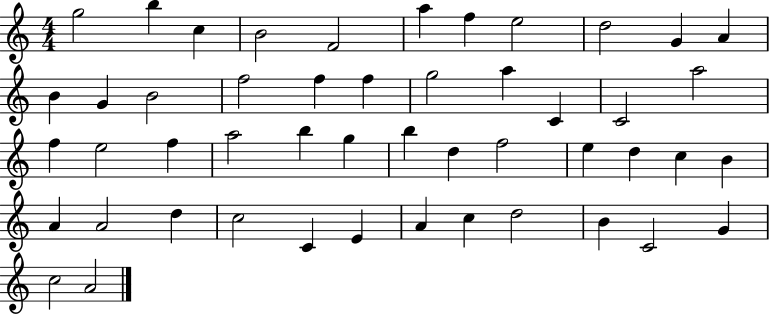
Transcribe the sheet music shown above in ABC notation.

X:1
T:
M:4/4
L:1/8
K:C
g4 b2 c2 | B4 F4 | a2 f2 e4 | d4 G2 A2 |
B2 G2 B4 | f4 f2 f2 | g4 a2 C2 | C4 a4 |
f2 e4 f2 | a4 b2 g2 | b2 d2 f4 | e2 d2 c2 B2 |
A2 A4 d2 | c4 C2 E2 | A2 c2 d4 | B2 C4 G2 |
c4 A4 |]